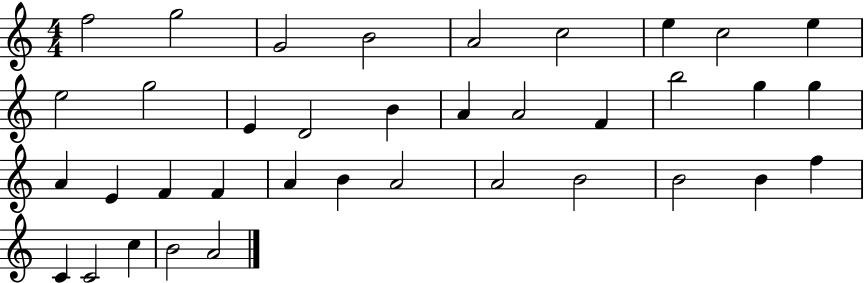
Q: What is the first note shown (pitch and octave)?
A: F5